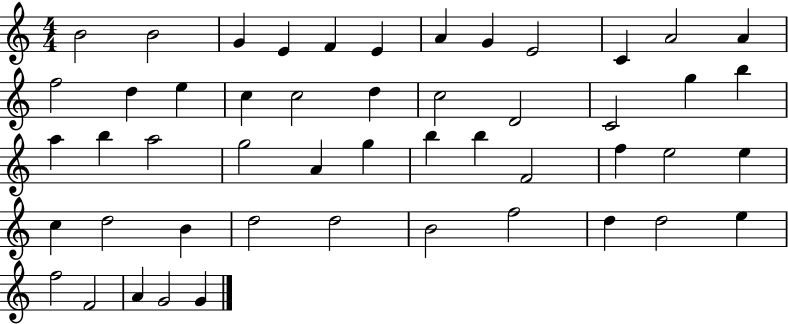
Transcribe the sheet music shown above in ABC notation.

X:1
T:
M:4/4
L:1/8
K:C
B4 B4 | G2 E2 F2 E2 | A2 G2 E4 | C2 A4 A2 |
f4 d2 e2 | c2 c4 d2 | c4 D4 | C4 g2 b2 |
a2 b2 a4 | g4 A2 g2 | b2 b2 F4 | f2 e4 e2 |
c2 d4 B2 | d4 d4 | B4 f4 | d2 d4 e2 |
f4 F4 | A2 G4 G2 |]